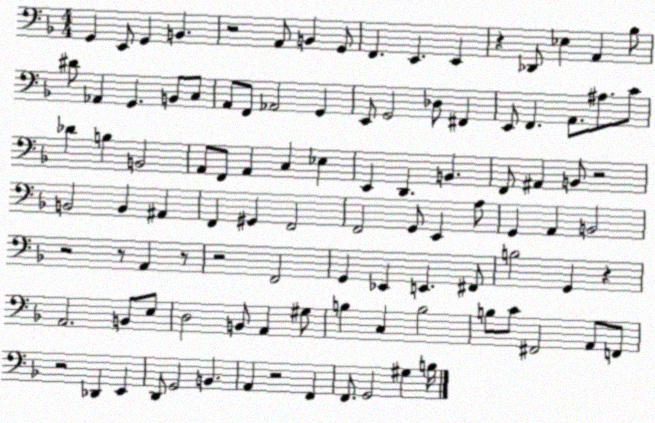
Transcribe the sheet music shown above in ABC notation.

X:1
T:
M:4/4
L:1/8
K:F clef=bass
G,,2 E,, G,,2 =B,,3 | z4 A,, =B,,2 G,, | F,,3 E,,3 E,,2 | z2 _D,, _E,2 A,,2 B, |
^D _A,,2 G,,3 =B,, C, | A,, F,, _A,,4 G,,2 | E,, G,,4 _D, ^F,,2 | E,, F,,3 A,,3/2 ^A,3/2 C |
_D2 =B,2 =B,,4 | A,, F,, A,,2 C,2 _E,2 | E,,2 D,,3 =B,,3 | F,, ^A,,2 =B,, z4 |
=B,,4 =B,,2 ^A,,2 | F,,2 ^G,,2 F,,4 | F,,4 G,, E,,2 A, | G,,2 A,,2 =B,,4 |
z4 z A,,2 z | z4 F,,4 | G,,2 _E,,2 =E,,3 ^F,, | =B,4 G,,2 z2 |
A,,6 =B,, E, | D,4 =B,, A,,2 ^G, | =B,2 C,2 =B,4 | =B, C ^F,,4 A,, =F,, |
z4 _D,,2 E,,2 | D,, G,,4 =B,,3 | A,,2 z4 F,,2 | F,,3/2 G,,4 ^G,2 =B,/2 |]